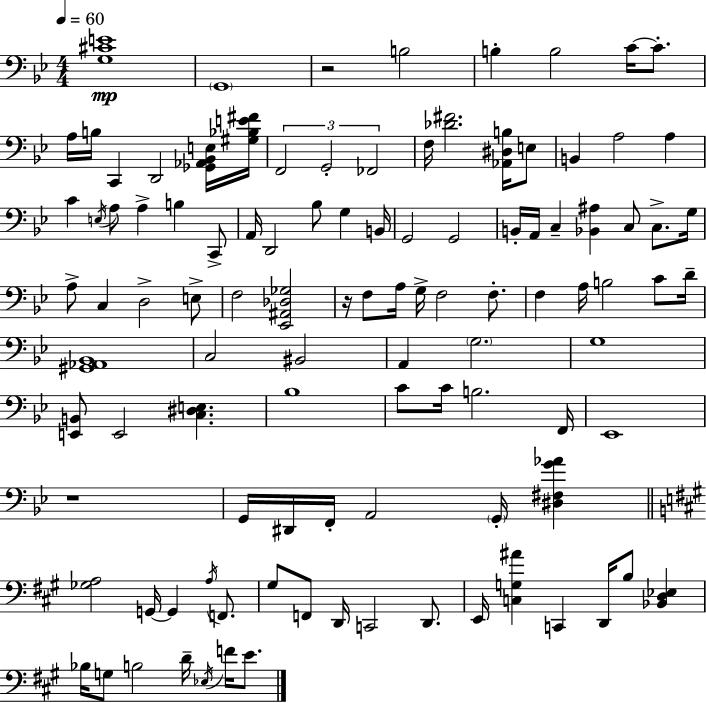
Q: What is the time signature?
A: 4/4